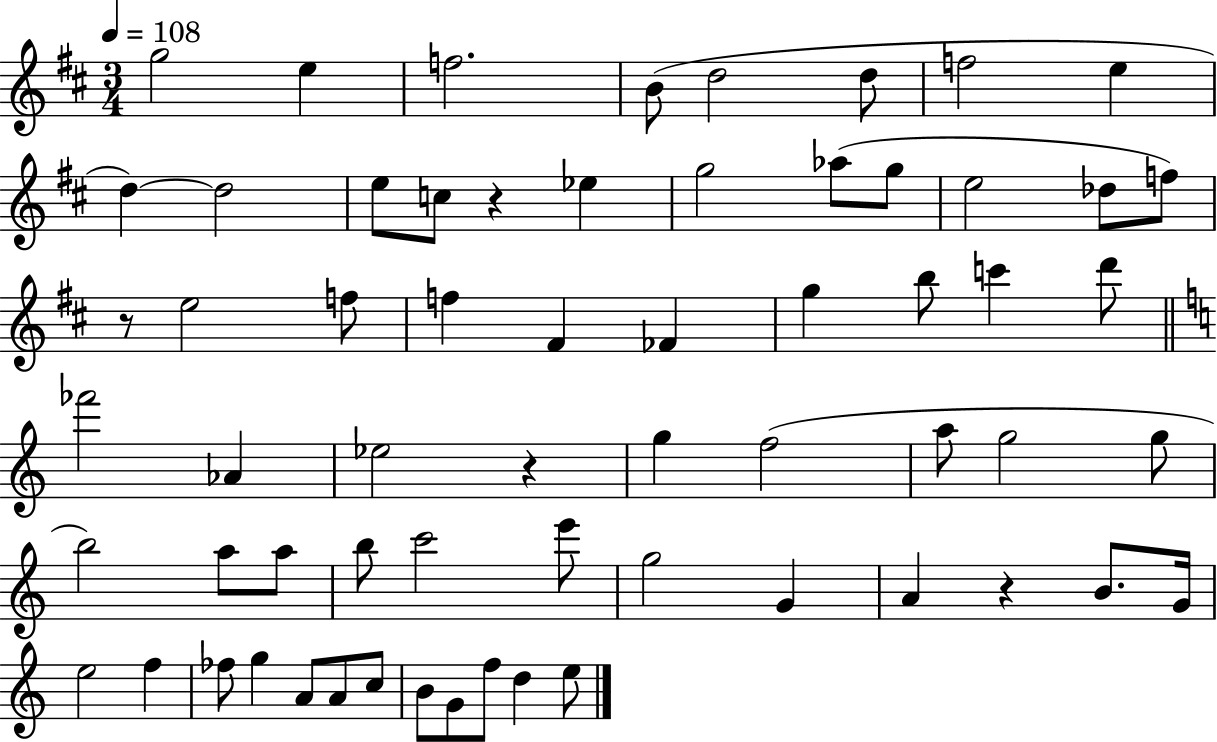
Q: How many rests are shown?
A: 4